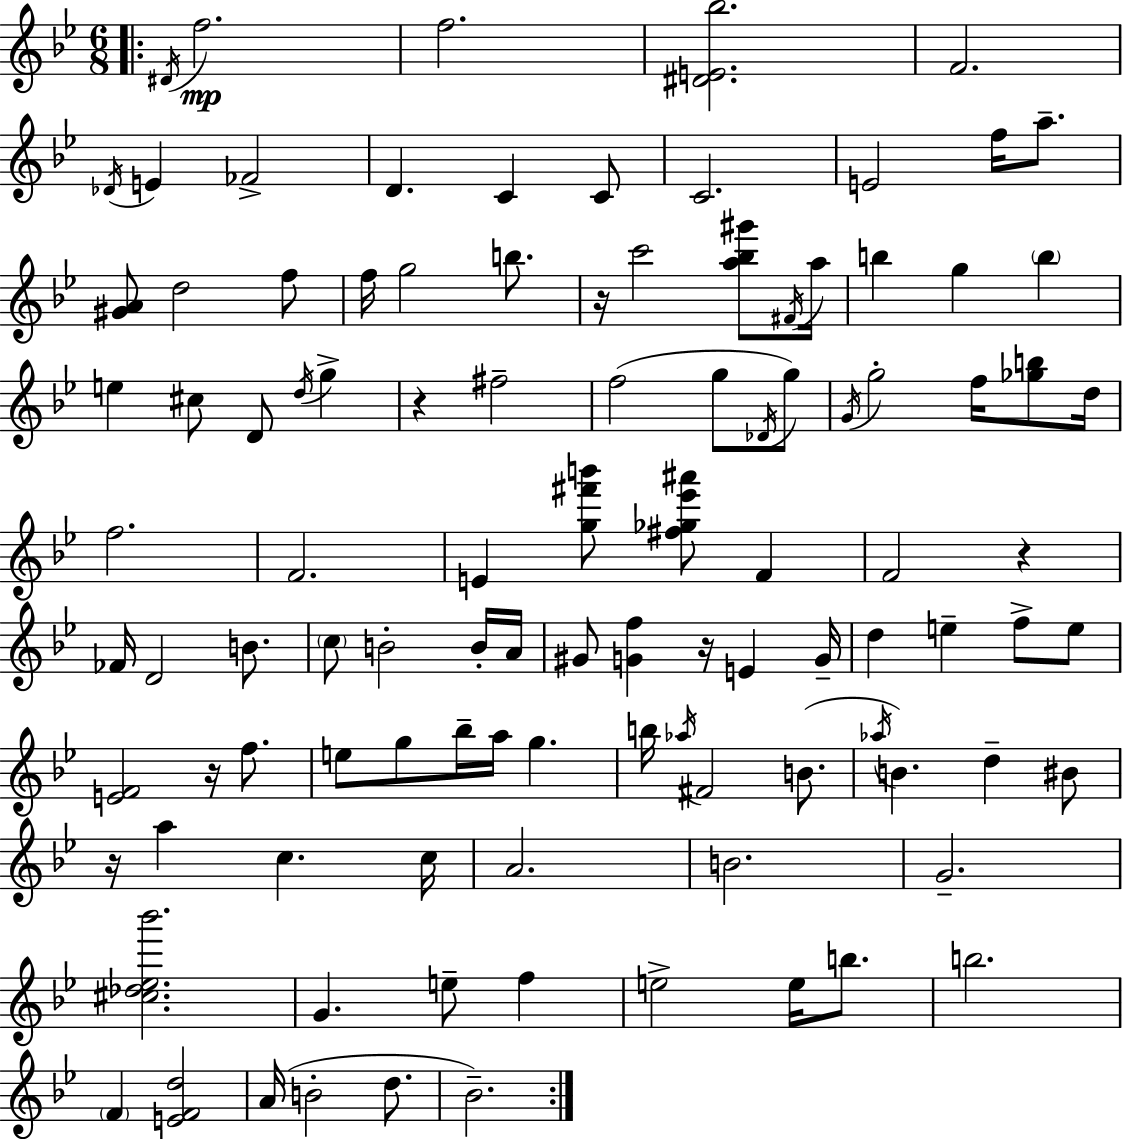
X:1
T:
M:6/8
L:1/8
K:Bb
|: {/^D/2} !mp!f6 | f6 | [^D=Eb]6 | F6 |
{/_D/2} =E2 !accent!_F4 | D3 C2 C | C6 | =E4 f/2 !tenuto!a3/2 |
[^GA] d4 f | f/2 g4 =b3/2 | z/2 c'4 [ab^g'] {/^F/2} a/2 | =b2 g2 =b2 |
=e2 ^c D {/d/2} !accent!g2 | z2 !tenuto!^f4 | (f4 g {/_D/2} g) | {/G/2} .g4 f/2 [_g=b] d/2 |
f6 | F6 | =E2 [g^f'=b'] [^f_g_e'^a'] =F2 | F4 z2 |
_F/2 D4 =B3/2 | c .=B4 .=B/2 A/2 | ^G [=Gf]2 z/2 =E2 !tenuto!=G/2 | d2 !tenuto!=e2 !accent!f =e |
[=EF]4 z/2 f3/2 | =e g !tenuto!b/2 a/2 g3 | =b/2 {/_a/2} ^F4 (=B3/2 | {/_a/2} =B3) !tenuto!d2 ^B |
z/2 a2 c3 c/2 | A6 | =B6 | !tenuto!G6 |
[^c_deb']6 | G3 !tenuto!=e f2 | !accent!=e4 =e/2 =b3/2 | =b6 |
F2 [=EFd]4 | (A/2 .=B4 d3/2 | !tenuto!B6) :|